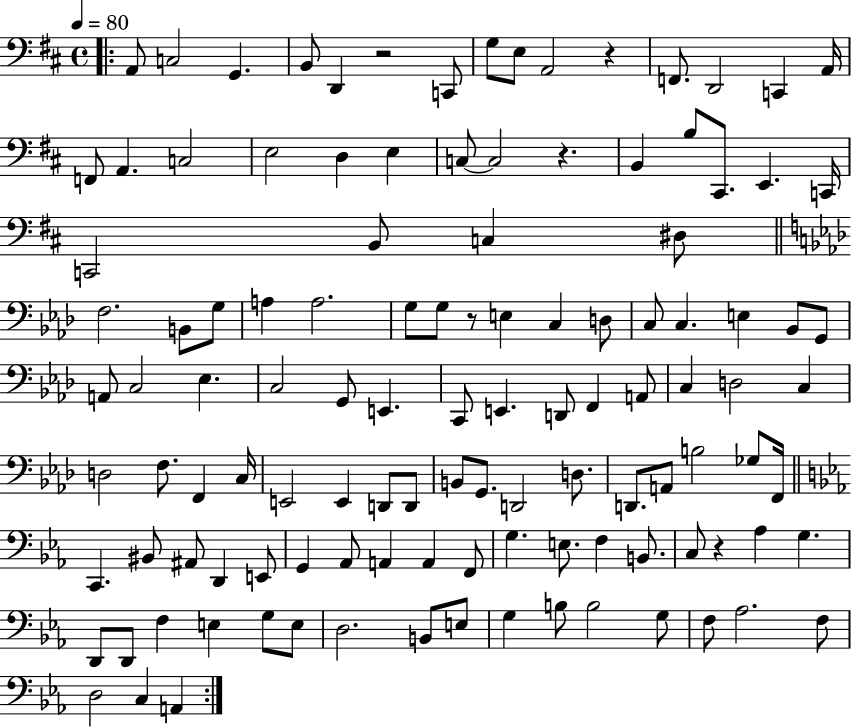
A2/e C3/h G2/q. B2/e D2/q R/h C2/e G3/e E3/e A2/h R/q F2/e. D2/h C2/q A2/s F2/e A2/q. C3/h E3/h D3/q E3/q C3/e C3/h R/q. B2/q B3/e C#2/e. E2/q. C2/s C2/h B2/e C3/q D#3/e F3/h. B2/e G3/e A3/q A3/h. G3/e G3/e R/e E3/q C3/q D3/e C3/e C3/q. E3/q Bb2/e G2/e A2/e C3/h Eb3/q. C3/h G2/e E2/q. C2/e E2/q. D2/e F2/q A2/e C3/q D3/h C3/q D3/h F3/e. F2/q C3/s E2/h E2/q D2/e D2/e B2/e G2/e. D2/h D3/e. D2/e. A2/e B3/h Gb3/e F2/s C2/q. B#2/e A#2/e D2/q E2/e G2/q Ab2/e A2/q A2/q F2/e G3/q. E3/e. F3/q B2/e. C3/e R/q Ab3/q G3/q. D2/e D2/e F3/q E3/q G3/e E3/e D3/h. B2/e E3/e G3/q B3/e B3/h G3/e F3/e Ab3/h. F3/e D3/h C3/q A2/q